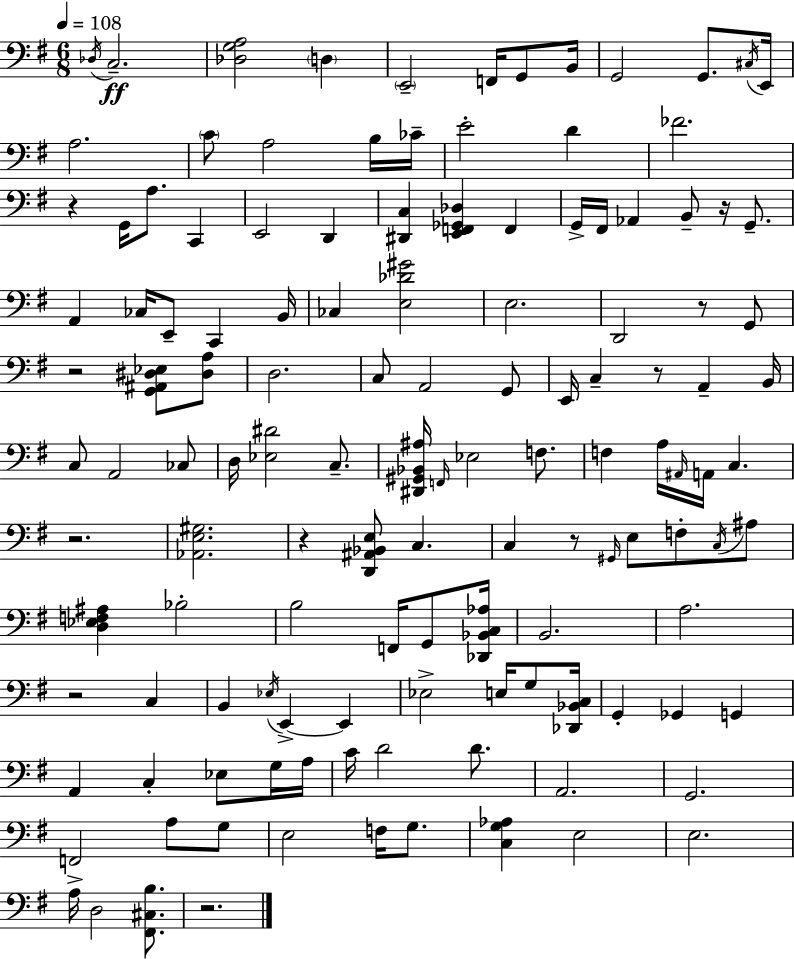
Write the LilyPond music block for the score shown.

{
  \clef bass
  \numericTimeSignature
  \time 6/8
  \key g \major
  \tempo 4 = 108
  \acciaccatura { des16 }\ff c2.-- | <des g a>2 \parenthesize d4 | \parenthesize e,2-- f,16 g,8 b,16 | g,2 g,8. \acciaccatura { cis16 } e,16 | \break a2. | \parenthesize c'8 a2 b16 ces'16-- | e'2-. d'4 | fes'2. | \break r4 g,16 a8. c,4 | e,2 d,4 | <dis, c>4 <e, f, ges, des>4 f,4 | g,16-> fis,16 aes,4 b,8-- r16 g,8.-- | \break a,4 ces16 e,8-- c,4 b,16 | ces4 <e des' gis'>2 | e2. | d,2 r8 g,8 | \break r2 <g, ais, dis ees>8 <dis a>8 | d2. | c8 a,2 g,8 | e,16 c4-- r8 a,4-- b,16 | \break c8 a,2 ces8 | d16 <ees dis'>2 c8.-- | <dis, gis, bes, ais>16 \grace { f,16 } ees2 f8. | f4 a16 \grace { ais,16 } a,16 c4. | \break r2. | <aes, e gis>2. | r4 <d, ais, bes, e>8 c4. | c4 r8 \grace { gis,16 } e8 f8-. \acciaccatura { c16 } ais8 | \break <d ees f ais>4 bes2-. | b2 f,16 g,8 <des, bes, c aes>16 | b,2. | a2. | \break r2 c4 | b,4 \acciaccatura { ees16 } e,4->~ e,4 | ees2-> e16 g8 <des, bes, c>16 | g,4-. ges,4 g,4 | \break a,4 c4-. ees8 g16 a16 | c'16 d'2 d'8. | a,2. | g,2. | \break f,2-> a8 g8 | e2 f16 g8. | <c g aes>4 e2 | e2. | \break a16 d2 <fis, cis b>8. | r2. | \bar "|."
}